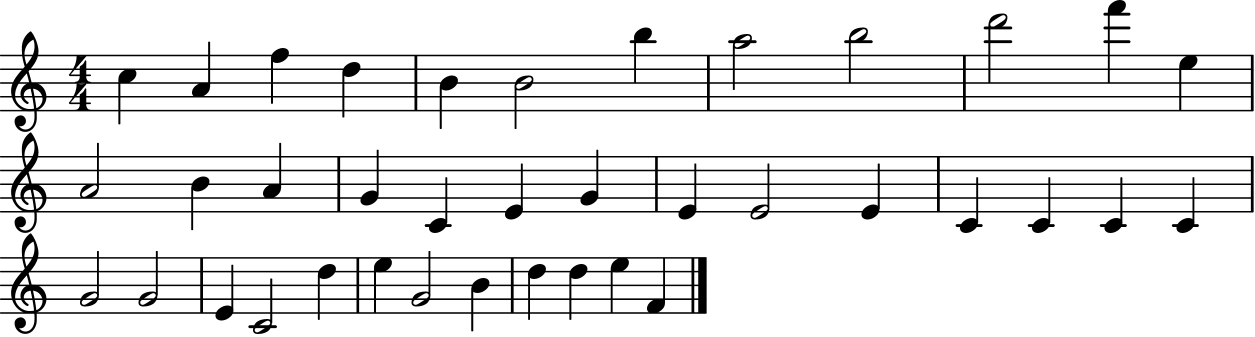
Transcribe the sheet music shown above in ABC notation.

X:1
T:
M:4/4
L:1/8
K:C
c2 A2 f2 d2 | B2 B4 b2 | a4 b4 | d'4 f'2 e2 |
A4 B2 A2 | G2 C2 E2 G2 | E2 E4 E2 | C2 C2 C2 C2 |
G4 G4 | E2 C4 d2 | e2 G4 B2 | d2 d2 e2 F2 |]